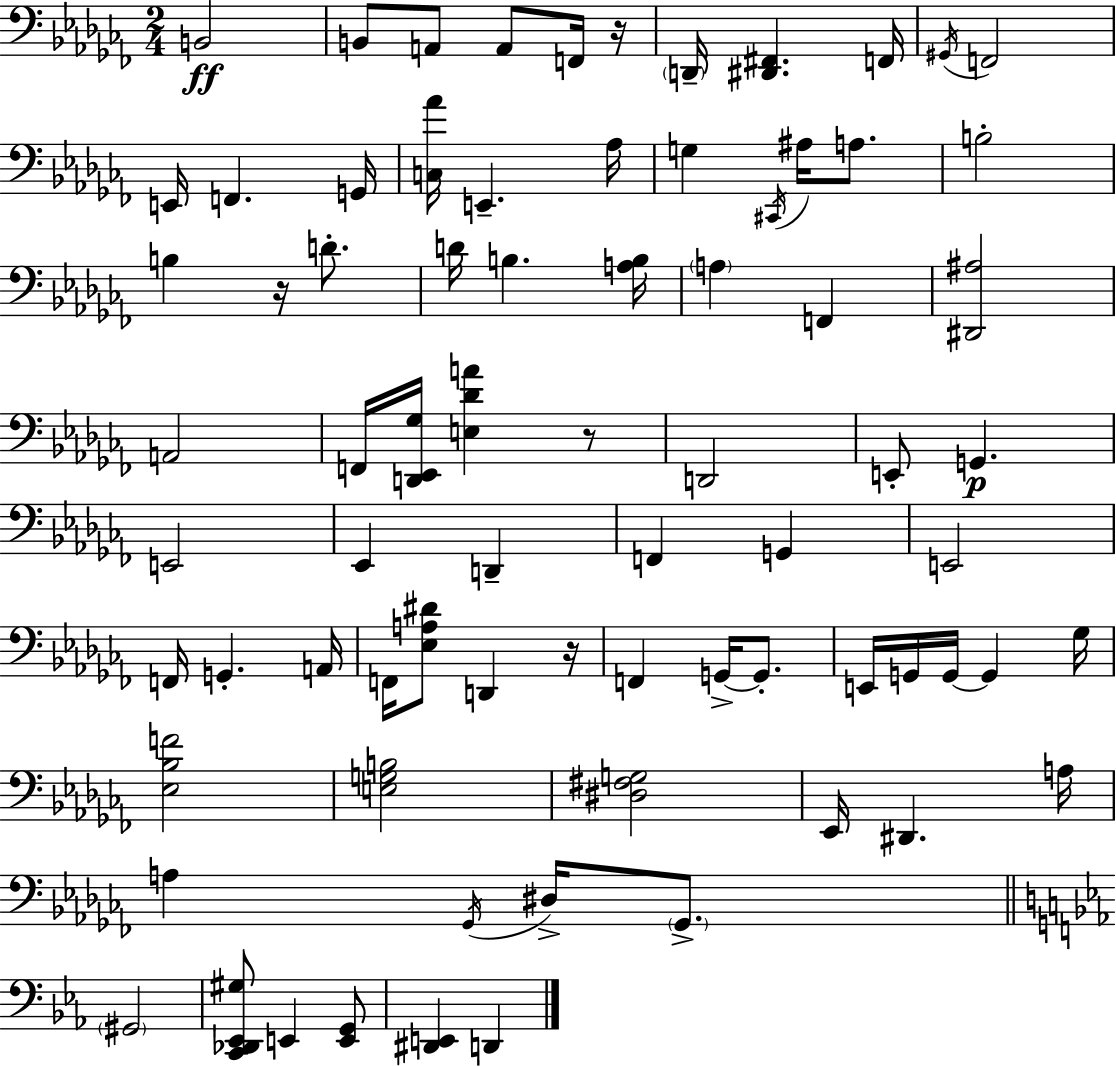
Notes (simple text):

B2/h B2/e A2/e A2/e F2/s R/s D2/s [D#2,F#2]/q. F2/s {G#2/s} F2/h E2/s F2/q. G2/s [C3,Ab4]/s E2/q. Ab3/s G3/q {C#2/s} A#3/s A3/e. B3/h B3/q R/s D4/e. D4/s B3/q. [A3,B3]/s A3/q F2/q [D#2,A#3]/h A2/h F2/s [D2,Eb2,Gb3]/s [E3,Db4,A4]/q R/e D2/h E2/e G2/q. E2/h Eb2/q D2/q F2/q G2/q E2/h F2/s G2/q. A2/s F2/s [Eb3,A3,D#4]/e D2/q R/s F2/q G2/s G2/e. E2/s G2/s G2/s G2/q Gb3/s [Eb3,Bb3,F4]/h [E3,G3,B3]/h [D#3,F#3,G3]/h Eb2/s D#2/q. A3/s A3/q {Gb2/s} D#3/s Gb2/e. G#2/h [C2,Db2,Eb2,G#3]/e E2/q [E2,G2]/e [D#2,E2]/q D2/q